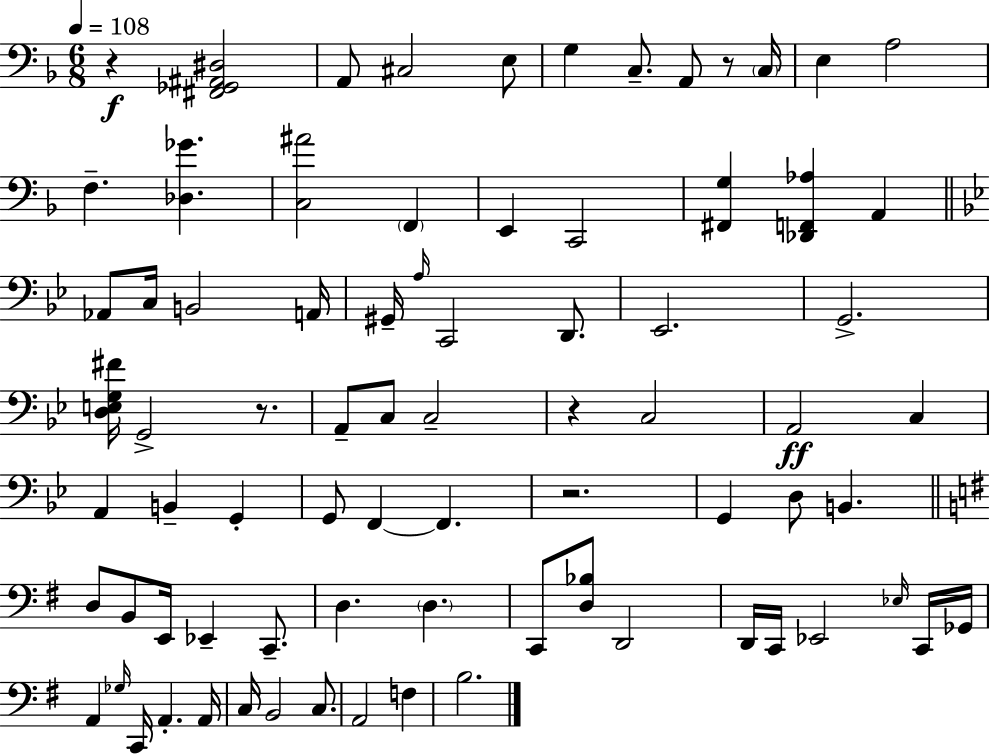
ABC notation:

X:1
T:
M:6/8
L:1/8
Q:1/4=108
K:F clef=bass
!f!z2 [^F,,_G,,^A,,^D,]4 | A,, ^C,4 E, | G,2 !tenuto!C,3/2 A,, z C,/2 | E,2 A,4 |
!tenuto!F,3 [_D,_G]3 | [C,^A]4 F,,2 | E,,2 C,,4 | [^F,,G,]2 [_D,,=F,,_A,]2 =A,,2 ||
K:Bb clef=bass
_A,, C,/2 =B,,4 =A,,/2 | !tenuto!^G,,/2 {A,/2} C,,4 D,,3/2 | E,,6 | !accent!G,,6 |
[D,=E,G,^F]/2 !accent!G,,4 z3/2 | !tenuto!A,, C, !tenuto!C,4 | z2 C,4 | !ff!A,,4 C,2 |
A,,2 !tenuto!=B,,2 .G,,2 | G,, F,,2- F,,3 | z6 | G,,2 D, =B,,3 ||
K:Em clef=bass
D, B,, E,,/2 !tenuto!_E,,2 !tenuto!C,,3/2 | D,3 D,3 | C,, [D,_B,] D,,4 | D,,/2 C,,/2 _E,,4 {_E,/2} C,,/2 _G,,/2 |
A,,2 {_G,/2} C,,/2 .A,,3 A,,/2 | C,/2 B,,4 C,3/2 | A,,4 =F,2 | B,6 |]